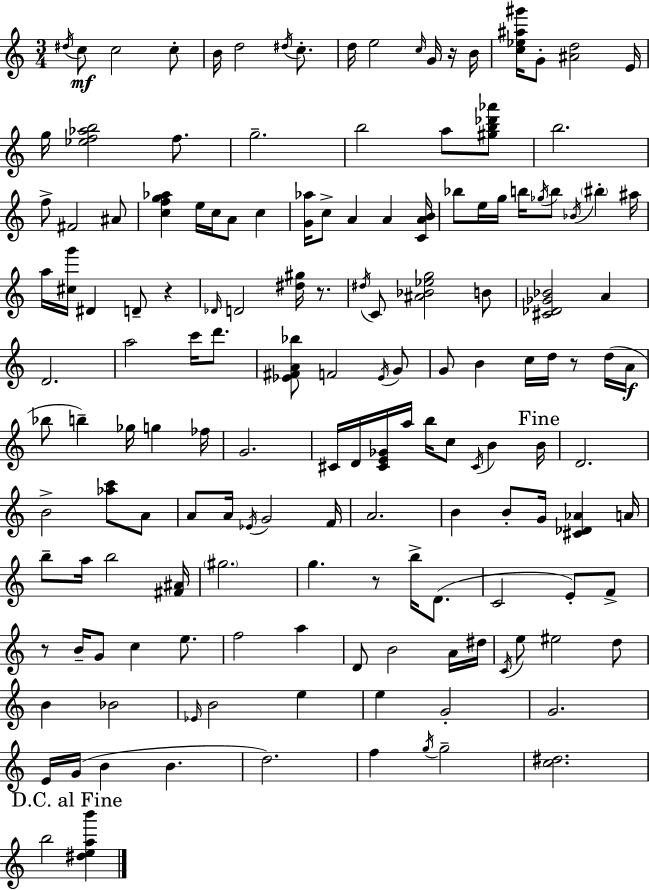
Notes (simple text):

{D#5/s} C5/e C5/h C5/e B4/s D5/h {D#5/s} C5/e. D5/s E5/h {C5/s} G4/s R/s B4/s [C5,Eb5,A#5,G#6]/s G4/e [A#4,D5]/h E4/s G5/s [Eb5,F5,Ab5,B5]/h F5/e. G5/h. B5/h A5/e [G#5,B5,Db6,Ab6]/e B5/h. F5/e F#4/h A#4/e [C5,F5,G5,Ab5]/q E5/s C5/s A4/e C5/q [G4,Ab5]/s C5/e A4/q A4/q [C4,A4,B4]/s Bb5/e E5/s G5/s B5/s {Gb5/s} B5/e {Bb4/s} B#5/q A#5/s A5/s [C#5,G6]/s D#4/q D4/e R/q {Db4/s} D4/h [D#5,G#5]/s R/e. {D#5/s} C4/e [A#4,Bb4,Eb5,G5]/h B4/e [C#4,Db4,Gb4,Bb4]/h A4/q D4/h. A5/h C6/s D6/e. [Eb4,F#4,A4,Bb5]/e F4/h {Eb4/s} G4/e G4/e B4/q C5/s D5/s R/e D5/s A4/s Bb5/e B5/q Gb5/s G5/q Fb5/s G4/h. C#4/s D4/s [C#4,E4,Gb4]/s A5/s B5/s C5/e {C#4/s} B4/q B4/s D4/h. B4/h [Ab5,C6]/e A4/e A4/e A4/s {Eb4/s} G4/h F4/s A4/h. B4/q B4/e G4/s [C#4,Db4,Ab4]/q A4/s B5/e A5/s B5/h [F#4,A#4]/s G#5/h. G5/q. R/e B5/s D4/e. C4/h E4/e F4/e R/e B4/s G4/e C5/q E5/e. F5/h A5/q D4/e B4/h A4/s D#5/s {C4/s} E5/e E#5/h D5/e B4/q Bb4/h {Eb4/s} B4/h E5/q E5/q G4/h G4/h. E4/s G4/s B4/q B4/q. D5/h. F5/q {G5/s} G5/h [C5,D#5]/h. B5/h [D#5,E5,A5,B6]/q